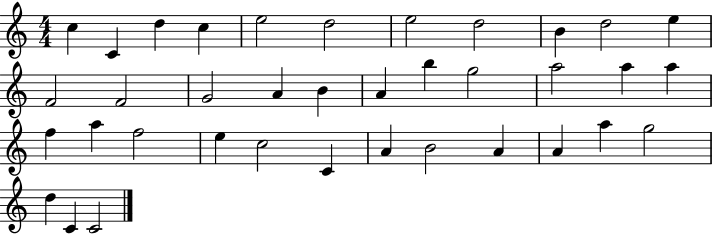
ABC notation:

X:1
T:
M:4/4
L:1/8
K:C
c2 C2 d2 c2 | e4 d4 | e4 d4 | B2 d4 e2 |
F4 F4 | G4 A2 B2 | A2 b2 g4 | a4 a2 a2 |
f2 a2 f4 | e2 c4 C2 | A2 B4 A2 | A2 a2 g4 |
d2 C2 C4 |]